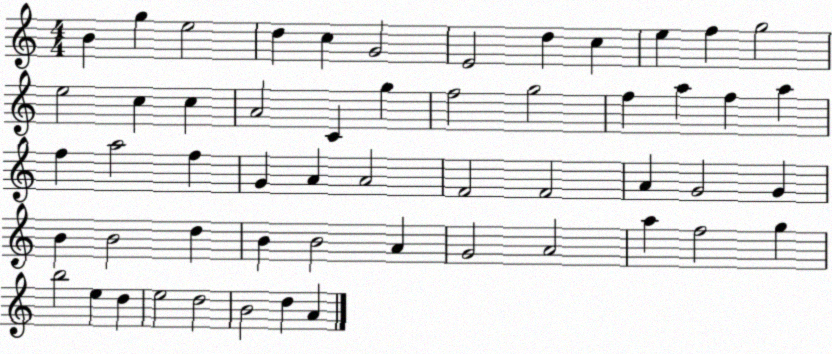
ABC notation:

X:1
T:
M:4/4
L:1/8
K:C
B2 g2 e4 | d2 c2 G4 | E4 d2 c2 | e2 f2 g4 |
e4 c2 c2 | A4 C2 g2 | f4 g4 | f2 a2 f2 a2 |
f2 a4 f2 | G2 A2 A4 | F4 F4 | A2 G4 G2 |
B2 B4 d2 | B2 B4 A2 | G4 A4 | a2 f4 g2 |
b4 e2 d2 | e4 d4 | B4 d2 A2 |]